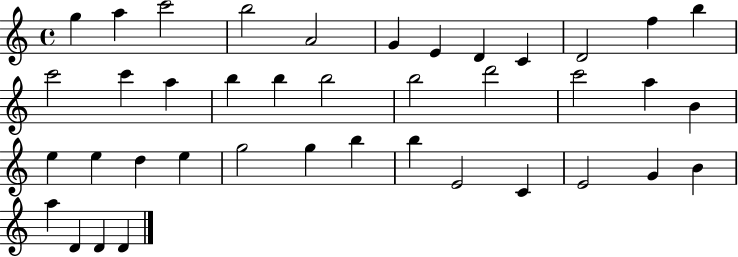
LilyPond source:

{
  \clef treble
  \time 4/4
  \defaultTimeSignature
  \key c \major
  g''4 a''4 c'''2 | b''2 a'2 | g'4 e'4 d'4 c'4 | d'2 f''4 b''4 | \break c'''2 c'''4 a''4 | b''4 b''4 b''2 | b''2 d'''2 | c'''2 a''4 b'4 | \break e''4 e''4 d''4 e''4 | g''2 g''4 b''4 | b''4 e'2 c'4 | e'2 g'4 b'4 | \break a''4 d'4 d'4 d'4 | \bar "|."
}